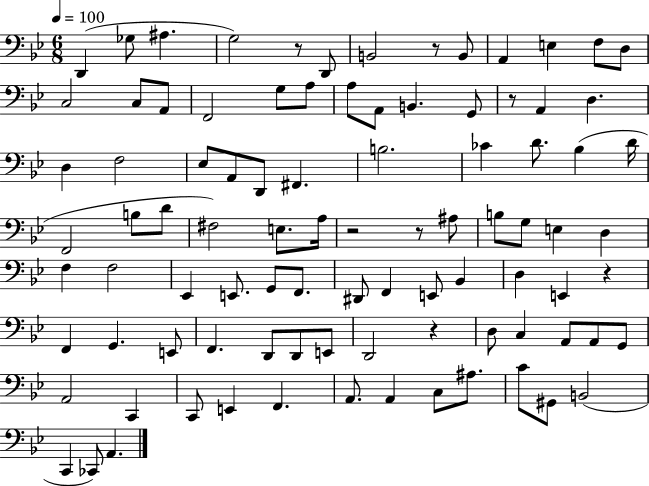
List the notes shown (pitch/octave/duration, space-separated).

D2/q Gb3/e A#3/q. G3/h R/e D2/e B2/h R/e B2/e A2/q E3/q F3/e D3/e C3/h C3/e A2/e F2/h G3/e A3/e A3/e A2/e B2/q. G2/e R/e A2/q D3/q. D3/q F3/h Eb3/e A2/e D2/e F#2/q. B3/h. Cb4/q D4/e. Bb3/q D4/s F2/h B3/e D4/e F#3/h E3/e. A3/s R/h R/e A#3/e B3/e G3/e E3/q D3/q F3/q F3/h Eb2/q E2/e. G2/e F2/e. D#2/e F2/q E2/e Bb2/q D3/q E2/q R/q F2/q G2/q. E2/e F2/q. D2/e D2/e E2/e D2/h R/q D3/e C3/q A2/e A2/e G2/e A2/h C2/q C2/e E2/q F2/q. A2/e. A2/q C3/e A#3/e. C4/e G#2/e B2/h C2/q Cb2/e A2/q.